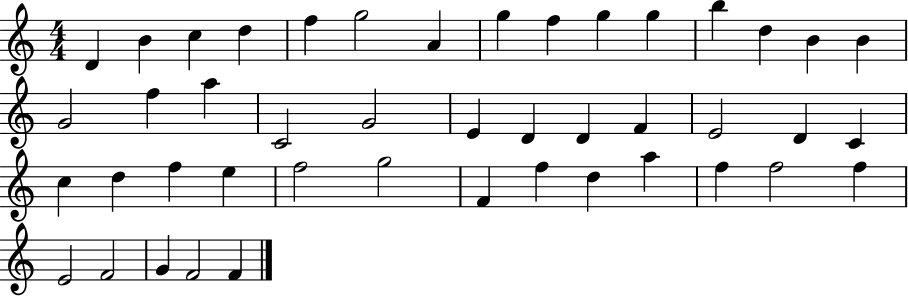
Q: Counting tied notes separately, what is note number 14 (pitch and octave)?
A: B4